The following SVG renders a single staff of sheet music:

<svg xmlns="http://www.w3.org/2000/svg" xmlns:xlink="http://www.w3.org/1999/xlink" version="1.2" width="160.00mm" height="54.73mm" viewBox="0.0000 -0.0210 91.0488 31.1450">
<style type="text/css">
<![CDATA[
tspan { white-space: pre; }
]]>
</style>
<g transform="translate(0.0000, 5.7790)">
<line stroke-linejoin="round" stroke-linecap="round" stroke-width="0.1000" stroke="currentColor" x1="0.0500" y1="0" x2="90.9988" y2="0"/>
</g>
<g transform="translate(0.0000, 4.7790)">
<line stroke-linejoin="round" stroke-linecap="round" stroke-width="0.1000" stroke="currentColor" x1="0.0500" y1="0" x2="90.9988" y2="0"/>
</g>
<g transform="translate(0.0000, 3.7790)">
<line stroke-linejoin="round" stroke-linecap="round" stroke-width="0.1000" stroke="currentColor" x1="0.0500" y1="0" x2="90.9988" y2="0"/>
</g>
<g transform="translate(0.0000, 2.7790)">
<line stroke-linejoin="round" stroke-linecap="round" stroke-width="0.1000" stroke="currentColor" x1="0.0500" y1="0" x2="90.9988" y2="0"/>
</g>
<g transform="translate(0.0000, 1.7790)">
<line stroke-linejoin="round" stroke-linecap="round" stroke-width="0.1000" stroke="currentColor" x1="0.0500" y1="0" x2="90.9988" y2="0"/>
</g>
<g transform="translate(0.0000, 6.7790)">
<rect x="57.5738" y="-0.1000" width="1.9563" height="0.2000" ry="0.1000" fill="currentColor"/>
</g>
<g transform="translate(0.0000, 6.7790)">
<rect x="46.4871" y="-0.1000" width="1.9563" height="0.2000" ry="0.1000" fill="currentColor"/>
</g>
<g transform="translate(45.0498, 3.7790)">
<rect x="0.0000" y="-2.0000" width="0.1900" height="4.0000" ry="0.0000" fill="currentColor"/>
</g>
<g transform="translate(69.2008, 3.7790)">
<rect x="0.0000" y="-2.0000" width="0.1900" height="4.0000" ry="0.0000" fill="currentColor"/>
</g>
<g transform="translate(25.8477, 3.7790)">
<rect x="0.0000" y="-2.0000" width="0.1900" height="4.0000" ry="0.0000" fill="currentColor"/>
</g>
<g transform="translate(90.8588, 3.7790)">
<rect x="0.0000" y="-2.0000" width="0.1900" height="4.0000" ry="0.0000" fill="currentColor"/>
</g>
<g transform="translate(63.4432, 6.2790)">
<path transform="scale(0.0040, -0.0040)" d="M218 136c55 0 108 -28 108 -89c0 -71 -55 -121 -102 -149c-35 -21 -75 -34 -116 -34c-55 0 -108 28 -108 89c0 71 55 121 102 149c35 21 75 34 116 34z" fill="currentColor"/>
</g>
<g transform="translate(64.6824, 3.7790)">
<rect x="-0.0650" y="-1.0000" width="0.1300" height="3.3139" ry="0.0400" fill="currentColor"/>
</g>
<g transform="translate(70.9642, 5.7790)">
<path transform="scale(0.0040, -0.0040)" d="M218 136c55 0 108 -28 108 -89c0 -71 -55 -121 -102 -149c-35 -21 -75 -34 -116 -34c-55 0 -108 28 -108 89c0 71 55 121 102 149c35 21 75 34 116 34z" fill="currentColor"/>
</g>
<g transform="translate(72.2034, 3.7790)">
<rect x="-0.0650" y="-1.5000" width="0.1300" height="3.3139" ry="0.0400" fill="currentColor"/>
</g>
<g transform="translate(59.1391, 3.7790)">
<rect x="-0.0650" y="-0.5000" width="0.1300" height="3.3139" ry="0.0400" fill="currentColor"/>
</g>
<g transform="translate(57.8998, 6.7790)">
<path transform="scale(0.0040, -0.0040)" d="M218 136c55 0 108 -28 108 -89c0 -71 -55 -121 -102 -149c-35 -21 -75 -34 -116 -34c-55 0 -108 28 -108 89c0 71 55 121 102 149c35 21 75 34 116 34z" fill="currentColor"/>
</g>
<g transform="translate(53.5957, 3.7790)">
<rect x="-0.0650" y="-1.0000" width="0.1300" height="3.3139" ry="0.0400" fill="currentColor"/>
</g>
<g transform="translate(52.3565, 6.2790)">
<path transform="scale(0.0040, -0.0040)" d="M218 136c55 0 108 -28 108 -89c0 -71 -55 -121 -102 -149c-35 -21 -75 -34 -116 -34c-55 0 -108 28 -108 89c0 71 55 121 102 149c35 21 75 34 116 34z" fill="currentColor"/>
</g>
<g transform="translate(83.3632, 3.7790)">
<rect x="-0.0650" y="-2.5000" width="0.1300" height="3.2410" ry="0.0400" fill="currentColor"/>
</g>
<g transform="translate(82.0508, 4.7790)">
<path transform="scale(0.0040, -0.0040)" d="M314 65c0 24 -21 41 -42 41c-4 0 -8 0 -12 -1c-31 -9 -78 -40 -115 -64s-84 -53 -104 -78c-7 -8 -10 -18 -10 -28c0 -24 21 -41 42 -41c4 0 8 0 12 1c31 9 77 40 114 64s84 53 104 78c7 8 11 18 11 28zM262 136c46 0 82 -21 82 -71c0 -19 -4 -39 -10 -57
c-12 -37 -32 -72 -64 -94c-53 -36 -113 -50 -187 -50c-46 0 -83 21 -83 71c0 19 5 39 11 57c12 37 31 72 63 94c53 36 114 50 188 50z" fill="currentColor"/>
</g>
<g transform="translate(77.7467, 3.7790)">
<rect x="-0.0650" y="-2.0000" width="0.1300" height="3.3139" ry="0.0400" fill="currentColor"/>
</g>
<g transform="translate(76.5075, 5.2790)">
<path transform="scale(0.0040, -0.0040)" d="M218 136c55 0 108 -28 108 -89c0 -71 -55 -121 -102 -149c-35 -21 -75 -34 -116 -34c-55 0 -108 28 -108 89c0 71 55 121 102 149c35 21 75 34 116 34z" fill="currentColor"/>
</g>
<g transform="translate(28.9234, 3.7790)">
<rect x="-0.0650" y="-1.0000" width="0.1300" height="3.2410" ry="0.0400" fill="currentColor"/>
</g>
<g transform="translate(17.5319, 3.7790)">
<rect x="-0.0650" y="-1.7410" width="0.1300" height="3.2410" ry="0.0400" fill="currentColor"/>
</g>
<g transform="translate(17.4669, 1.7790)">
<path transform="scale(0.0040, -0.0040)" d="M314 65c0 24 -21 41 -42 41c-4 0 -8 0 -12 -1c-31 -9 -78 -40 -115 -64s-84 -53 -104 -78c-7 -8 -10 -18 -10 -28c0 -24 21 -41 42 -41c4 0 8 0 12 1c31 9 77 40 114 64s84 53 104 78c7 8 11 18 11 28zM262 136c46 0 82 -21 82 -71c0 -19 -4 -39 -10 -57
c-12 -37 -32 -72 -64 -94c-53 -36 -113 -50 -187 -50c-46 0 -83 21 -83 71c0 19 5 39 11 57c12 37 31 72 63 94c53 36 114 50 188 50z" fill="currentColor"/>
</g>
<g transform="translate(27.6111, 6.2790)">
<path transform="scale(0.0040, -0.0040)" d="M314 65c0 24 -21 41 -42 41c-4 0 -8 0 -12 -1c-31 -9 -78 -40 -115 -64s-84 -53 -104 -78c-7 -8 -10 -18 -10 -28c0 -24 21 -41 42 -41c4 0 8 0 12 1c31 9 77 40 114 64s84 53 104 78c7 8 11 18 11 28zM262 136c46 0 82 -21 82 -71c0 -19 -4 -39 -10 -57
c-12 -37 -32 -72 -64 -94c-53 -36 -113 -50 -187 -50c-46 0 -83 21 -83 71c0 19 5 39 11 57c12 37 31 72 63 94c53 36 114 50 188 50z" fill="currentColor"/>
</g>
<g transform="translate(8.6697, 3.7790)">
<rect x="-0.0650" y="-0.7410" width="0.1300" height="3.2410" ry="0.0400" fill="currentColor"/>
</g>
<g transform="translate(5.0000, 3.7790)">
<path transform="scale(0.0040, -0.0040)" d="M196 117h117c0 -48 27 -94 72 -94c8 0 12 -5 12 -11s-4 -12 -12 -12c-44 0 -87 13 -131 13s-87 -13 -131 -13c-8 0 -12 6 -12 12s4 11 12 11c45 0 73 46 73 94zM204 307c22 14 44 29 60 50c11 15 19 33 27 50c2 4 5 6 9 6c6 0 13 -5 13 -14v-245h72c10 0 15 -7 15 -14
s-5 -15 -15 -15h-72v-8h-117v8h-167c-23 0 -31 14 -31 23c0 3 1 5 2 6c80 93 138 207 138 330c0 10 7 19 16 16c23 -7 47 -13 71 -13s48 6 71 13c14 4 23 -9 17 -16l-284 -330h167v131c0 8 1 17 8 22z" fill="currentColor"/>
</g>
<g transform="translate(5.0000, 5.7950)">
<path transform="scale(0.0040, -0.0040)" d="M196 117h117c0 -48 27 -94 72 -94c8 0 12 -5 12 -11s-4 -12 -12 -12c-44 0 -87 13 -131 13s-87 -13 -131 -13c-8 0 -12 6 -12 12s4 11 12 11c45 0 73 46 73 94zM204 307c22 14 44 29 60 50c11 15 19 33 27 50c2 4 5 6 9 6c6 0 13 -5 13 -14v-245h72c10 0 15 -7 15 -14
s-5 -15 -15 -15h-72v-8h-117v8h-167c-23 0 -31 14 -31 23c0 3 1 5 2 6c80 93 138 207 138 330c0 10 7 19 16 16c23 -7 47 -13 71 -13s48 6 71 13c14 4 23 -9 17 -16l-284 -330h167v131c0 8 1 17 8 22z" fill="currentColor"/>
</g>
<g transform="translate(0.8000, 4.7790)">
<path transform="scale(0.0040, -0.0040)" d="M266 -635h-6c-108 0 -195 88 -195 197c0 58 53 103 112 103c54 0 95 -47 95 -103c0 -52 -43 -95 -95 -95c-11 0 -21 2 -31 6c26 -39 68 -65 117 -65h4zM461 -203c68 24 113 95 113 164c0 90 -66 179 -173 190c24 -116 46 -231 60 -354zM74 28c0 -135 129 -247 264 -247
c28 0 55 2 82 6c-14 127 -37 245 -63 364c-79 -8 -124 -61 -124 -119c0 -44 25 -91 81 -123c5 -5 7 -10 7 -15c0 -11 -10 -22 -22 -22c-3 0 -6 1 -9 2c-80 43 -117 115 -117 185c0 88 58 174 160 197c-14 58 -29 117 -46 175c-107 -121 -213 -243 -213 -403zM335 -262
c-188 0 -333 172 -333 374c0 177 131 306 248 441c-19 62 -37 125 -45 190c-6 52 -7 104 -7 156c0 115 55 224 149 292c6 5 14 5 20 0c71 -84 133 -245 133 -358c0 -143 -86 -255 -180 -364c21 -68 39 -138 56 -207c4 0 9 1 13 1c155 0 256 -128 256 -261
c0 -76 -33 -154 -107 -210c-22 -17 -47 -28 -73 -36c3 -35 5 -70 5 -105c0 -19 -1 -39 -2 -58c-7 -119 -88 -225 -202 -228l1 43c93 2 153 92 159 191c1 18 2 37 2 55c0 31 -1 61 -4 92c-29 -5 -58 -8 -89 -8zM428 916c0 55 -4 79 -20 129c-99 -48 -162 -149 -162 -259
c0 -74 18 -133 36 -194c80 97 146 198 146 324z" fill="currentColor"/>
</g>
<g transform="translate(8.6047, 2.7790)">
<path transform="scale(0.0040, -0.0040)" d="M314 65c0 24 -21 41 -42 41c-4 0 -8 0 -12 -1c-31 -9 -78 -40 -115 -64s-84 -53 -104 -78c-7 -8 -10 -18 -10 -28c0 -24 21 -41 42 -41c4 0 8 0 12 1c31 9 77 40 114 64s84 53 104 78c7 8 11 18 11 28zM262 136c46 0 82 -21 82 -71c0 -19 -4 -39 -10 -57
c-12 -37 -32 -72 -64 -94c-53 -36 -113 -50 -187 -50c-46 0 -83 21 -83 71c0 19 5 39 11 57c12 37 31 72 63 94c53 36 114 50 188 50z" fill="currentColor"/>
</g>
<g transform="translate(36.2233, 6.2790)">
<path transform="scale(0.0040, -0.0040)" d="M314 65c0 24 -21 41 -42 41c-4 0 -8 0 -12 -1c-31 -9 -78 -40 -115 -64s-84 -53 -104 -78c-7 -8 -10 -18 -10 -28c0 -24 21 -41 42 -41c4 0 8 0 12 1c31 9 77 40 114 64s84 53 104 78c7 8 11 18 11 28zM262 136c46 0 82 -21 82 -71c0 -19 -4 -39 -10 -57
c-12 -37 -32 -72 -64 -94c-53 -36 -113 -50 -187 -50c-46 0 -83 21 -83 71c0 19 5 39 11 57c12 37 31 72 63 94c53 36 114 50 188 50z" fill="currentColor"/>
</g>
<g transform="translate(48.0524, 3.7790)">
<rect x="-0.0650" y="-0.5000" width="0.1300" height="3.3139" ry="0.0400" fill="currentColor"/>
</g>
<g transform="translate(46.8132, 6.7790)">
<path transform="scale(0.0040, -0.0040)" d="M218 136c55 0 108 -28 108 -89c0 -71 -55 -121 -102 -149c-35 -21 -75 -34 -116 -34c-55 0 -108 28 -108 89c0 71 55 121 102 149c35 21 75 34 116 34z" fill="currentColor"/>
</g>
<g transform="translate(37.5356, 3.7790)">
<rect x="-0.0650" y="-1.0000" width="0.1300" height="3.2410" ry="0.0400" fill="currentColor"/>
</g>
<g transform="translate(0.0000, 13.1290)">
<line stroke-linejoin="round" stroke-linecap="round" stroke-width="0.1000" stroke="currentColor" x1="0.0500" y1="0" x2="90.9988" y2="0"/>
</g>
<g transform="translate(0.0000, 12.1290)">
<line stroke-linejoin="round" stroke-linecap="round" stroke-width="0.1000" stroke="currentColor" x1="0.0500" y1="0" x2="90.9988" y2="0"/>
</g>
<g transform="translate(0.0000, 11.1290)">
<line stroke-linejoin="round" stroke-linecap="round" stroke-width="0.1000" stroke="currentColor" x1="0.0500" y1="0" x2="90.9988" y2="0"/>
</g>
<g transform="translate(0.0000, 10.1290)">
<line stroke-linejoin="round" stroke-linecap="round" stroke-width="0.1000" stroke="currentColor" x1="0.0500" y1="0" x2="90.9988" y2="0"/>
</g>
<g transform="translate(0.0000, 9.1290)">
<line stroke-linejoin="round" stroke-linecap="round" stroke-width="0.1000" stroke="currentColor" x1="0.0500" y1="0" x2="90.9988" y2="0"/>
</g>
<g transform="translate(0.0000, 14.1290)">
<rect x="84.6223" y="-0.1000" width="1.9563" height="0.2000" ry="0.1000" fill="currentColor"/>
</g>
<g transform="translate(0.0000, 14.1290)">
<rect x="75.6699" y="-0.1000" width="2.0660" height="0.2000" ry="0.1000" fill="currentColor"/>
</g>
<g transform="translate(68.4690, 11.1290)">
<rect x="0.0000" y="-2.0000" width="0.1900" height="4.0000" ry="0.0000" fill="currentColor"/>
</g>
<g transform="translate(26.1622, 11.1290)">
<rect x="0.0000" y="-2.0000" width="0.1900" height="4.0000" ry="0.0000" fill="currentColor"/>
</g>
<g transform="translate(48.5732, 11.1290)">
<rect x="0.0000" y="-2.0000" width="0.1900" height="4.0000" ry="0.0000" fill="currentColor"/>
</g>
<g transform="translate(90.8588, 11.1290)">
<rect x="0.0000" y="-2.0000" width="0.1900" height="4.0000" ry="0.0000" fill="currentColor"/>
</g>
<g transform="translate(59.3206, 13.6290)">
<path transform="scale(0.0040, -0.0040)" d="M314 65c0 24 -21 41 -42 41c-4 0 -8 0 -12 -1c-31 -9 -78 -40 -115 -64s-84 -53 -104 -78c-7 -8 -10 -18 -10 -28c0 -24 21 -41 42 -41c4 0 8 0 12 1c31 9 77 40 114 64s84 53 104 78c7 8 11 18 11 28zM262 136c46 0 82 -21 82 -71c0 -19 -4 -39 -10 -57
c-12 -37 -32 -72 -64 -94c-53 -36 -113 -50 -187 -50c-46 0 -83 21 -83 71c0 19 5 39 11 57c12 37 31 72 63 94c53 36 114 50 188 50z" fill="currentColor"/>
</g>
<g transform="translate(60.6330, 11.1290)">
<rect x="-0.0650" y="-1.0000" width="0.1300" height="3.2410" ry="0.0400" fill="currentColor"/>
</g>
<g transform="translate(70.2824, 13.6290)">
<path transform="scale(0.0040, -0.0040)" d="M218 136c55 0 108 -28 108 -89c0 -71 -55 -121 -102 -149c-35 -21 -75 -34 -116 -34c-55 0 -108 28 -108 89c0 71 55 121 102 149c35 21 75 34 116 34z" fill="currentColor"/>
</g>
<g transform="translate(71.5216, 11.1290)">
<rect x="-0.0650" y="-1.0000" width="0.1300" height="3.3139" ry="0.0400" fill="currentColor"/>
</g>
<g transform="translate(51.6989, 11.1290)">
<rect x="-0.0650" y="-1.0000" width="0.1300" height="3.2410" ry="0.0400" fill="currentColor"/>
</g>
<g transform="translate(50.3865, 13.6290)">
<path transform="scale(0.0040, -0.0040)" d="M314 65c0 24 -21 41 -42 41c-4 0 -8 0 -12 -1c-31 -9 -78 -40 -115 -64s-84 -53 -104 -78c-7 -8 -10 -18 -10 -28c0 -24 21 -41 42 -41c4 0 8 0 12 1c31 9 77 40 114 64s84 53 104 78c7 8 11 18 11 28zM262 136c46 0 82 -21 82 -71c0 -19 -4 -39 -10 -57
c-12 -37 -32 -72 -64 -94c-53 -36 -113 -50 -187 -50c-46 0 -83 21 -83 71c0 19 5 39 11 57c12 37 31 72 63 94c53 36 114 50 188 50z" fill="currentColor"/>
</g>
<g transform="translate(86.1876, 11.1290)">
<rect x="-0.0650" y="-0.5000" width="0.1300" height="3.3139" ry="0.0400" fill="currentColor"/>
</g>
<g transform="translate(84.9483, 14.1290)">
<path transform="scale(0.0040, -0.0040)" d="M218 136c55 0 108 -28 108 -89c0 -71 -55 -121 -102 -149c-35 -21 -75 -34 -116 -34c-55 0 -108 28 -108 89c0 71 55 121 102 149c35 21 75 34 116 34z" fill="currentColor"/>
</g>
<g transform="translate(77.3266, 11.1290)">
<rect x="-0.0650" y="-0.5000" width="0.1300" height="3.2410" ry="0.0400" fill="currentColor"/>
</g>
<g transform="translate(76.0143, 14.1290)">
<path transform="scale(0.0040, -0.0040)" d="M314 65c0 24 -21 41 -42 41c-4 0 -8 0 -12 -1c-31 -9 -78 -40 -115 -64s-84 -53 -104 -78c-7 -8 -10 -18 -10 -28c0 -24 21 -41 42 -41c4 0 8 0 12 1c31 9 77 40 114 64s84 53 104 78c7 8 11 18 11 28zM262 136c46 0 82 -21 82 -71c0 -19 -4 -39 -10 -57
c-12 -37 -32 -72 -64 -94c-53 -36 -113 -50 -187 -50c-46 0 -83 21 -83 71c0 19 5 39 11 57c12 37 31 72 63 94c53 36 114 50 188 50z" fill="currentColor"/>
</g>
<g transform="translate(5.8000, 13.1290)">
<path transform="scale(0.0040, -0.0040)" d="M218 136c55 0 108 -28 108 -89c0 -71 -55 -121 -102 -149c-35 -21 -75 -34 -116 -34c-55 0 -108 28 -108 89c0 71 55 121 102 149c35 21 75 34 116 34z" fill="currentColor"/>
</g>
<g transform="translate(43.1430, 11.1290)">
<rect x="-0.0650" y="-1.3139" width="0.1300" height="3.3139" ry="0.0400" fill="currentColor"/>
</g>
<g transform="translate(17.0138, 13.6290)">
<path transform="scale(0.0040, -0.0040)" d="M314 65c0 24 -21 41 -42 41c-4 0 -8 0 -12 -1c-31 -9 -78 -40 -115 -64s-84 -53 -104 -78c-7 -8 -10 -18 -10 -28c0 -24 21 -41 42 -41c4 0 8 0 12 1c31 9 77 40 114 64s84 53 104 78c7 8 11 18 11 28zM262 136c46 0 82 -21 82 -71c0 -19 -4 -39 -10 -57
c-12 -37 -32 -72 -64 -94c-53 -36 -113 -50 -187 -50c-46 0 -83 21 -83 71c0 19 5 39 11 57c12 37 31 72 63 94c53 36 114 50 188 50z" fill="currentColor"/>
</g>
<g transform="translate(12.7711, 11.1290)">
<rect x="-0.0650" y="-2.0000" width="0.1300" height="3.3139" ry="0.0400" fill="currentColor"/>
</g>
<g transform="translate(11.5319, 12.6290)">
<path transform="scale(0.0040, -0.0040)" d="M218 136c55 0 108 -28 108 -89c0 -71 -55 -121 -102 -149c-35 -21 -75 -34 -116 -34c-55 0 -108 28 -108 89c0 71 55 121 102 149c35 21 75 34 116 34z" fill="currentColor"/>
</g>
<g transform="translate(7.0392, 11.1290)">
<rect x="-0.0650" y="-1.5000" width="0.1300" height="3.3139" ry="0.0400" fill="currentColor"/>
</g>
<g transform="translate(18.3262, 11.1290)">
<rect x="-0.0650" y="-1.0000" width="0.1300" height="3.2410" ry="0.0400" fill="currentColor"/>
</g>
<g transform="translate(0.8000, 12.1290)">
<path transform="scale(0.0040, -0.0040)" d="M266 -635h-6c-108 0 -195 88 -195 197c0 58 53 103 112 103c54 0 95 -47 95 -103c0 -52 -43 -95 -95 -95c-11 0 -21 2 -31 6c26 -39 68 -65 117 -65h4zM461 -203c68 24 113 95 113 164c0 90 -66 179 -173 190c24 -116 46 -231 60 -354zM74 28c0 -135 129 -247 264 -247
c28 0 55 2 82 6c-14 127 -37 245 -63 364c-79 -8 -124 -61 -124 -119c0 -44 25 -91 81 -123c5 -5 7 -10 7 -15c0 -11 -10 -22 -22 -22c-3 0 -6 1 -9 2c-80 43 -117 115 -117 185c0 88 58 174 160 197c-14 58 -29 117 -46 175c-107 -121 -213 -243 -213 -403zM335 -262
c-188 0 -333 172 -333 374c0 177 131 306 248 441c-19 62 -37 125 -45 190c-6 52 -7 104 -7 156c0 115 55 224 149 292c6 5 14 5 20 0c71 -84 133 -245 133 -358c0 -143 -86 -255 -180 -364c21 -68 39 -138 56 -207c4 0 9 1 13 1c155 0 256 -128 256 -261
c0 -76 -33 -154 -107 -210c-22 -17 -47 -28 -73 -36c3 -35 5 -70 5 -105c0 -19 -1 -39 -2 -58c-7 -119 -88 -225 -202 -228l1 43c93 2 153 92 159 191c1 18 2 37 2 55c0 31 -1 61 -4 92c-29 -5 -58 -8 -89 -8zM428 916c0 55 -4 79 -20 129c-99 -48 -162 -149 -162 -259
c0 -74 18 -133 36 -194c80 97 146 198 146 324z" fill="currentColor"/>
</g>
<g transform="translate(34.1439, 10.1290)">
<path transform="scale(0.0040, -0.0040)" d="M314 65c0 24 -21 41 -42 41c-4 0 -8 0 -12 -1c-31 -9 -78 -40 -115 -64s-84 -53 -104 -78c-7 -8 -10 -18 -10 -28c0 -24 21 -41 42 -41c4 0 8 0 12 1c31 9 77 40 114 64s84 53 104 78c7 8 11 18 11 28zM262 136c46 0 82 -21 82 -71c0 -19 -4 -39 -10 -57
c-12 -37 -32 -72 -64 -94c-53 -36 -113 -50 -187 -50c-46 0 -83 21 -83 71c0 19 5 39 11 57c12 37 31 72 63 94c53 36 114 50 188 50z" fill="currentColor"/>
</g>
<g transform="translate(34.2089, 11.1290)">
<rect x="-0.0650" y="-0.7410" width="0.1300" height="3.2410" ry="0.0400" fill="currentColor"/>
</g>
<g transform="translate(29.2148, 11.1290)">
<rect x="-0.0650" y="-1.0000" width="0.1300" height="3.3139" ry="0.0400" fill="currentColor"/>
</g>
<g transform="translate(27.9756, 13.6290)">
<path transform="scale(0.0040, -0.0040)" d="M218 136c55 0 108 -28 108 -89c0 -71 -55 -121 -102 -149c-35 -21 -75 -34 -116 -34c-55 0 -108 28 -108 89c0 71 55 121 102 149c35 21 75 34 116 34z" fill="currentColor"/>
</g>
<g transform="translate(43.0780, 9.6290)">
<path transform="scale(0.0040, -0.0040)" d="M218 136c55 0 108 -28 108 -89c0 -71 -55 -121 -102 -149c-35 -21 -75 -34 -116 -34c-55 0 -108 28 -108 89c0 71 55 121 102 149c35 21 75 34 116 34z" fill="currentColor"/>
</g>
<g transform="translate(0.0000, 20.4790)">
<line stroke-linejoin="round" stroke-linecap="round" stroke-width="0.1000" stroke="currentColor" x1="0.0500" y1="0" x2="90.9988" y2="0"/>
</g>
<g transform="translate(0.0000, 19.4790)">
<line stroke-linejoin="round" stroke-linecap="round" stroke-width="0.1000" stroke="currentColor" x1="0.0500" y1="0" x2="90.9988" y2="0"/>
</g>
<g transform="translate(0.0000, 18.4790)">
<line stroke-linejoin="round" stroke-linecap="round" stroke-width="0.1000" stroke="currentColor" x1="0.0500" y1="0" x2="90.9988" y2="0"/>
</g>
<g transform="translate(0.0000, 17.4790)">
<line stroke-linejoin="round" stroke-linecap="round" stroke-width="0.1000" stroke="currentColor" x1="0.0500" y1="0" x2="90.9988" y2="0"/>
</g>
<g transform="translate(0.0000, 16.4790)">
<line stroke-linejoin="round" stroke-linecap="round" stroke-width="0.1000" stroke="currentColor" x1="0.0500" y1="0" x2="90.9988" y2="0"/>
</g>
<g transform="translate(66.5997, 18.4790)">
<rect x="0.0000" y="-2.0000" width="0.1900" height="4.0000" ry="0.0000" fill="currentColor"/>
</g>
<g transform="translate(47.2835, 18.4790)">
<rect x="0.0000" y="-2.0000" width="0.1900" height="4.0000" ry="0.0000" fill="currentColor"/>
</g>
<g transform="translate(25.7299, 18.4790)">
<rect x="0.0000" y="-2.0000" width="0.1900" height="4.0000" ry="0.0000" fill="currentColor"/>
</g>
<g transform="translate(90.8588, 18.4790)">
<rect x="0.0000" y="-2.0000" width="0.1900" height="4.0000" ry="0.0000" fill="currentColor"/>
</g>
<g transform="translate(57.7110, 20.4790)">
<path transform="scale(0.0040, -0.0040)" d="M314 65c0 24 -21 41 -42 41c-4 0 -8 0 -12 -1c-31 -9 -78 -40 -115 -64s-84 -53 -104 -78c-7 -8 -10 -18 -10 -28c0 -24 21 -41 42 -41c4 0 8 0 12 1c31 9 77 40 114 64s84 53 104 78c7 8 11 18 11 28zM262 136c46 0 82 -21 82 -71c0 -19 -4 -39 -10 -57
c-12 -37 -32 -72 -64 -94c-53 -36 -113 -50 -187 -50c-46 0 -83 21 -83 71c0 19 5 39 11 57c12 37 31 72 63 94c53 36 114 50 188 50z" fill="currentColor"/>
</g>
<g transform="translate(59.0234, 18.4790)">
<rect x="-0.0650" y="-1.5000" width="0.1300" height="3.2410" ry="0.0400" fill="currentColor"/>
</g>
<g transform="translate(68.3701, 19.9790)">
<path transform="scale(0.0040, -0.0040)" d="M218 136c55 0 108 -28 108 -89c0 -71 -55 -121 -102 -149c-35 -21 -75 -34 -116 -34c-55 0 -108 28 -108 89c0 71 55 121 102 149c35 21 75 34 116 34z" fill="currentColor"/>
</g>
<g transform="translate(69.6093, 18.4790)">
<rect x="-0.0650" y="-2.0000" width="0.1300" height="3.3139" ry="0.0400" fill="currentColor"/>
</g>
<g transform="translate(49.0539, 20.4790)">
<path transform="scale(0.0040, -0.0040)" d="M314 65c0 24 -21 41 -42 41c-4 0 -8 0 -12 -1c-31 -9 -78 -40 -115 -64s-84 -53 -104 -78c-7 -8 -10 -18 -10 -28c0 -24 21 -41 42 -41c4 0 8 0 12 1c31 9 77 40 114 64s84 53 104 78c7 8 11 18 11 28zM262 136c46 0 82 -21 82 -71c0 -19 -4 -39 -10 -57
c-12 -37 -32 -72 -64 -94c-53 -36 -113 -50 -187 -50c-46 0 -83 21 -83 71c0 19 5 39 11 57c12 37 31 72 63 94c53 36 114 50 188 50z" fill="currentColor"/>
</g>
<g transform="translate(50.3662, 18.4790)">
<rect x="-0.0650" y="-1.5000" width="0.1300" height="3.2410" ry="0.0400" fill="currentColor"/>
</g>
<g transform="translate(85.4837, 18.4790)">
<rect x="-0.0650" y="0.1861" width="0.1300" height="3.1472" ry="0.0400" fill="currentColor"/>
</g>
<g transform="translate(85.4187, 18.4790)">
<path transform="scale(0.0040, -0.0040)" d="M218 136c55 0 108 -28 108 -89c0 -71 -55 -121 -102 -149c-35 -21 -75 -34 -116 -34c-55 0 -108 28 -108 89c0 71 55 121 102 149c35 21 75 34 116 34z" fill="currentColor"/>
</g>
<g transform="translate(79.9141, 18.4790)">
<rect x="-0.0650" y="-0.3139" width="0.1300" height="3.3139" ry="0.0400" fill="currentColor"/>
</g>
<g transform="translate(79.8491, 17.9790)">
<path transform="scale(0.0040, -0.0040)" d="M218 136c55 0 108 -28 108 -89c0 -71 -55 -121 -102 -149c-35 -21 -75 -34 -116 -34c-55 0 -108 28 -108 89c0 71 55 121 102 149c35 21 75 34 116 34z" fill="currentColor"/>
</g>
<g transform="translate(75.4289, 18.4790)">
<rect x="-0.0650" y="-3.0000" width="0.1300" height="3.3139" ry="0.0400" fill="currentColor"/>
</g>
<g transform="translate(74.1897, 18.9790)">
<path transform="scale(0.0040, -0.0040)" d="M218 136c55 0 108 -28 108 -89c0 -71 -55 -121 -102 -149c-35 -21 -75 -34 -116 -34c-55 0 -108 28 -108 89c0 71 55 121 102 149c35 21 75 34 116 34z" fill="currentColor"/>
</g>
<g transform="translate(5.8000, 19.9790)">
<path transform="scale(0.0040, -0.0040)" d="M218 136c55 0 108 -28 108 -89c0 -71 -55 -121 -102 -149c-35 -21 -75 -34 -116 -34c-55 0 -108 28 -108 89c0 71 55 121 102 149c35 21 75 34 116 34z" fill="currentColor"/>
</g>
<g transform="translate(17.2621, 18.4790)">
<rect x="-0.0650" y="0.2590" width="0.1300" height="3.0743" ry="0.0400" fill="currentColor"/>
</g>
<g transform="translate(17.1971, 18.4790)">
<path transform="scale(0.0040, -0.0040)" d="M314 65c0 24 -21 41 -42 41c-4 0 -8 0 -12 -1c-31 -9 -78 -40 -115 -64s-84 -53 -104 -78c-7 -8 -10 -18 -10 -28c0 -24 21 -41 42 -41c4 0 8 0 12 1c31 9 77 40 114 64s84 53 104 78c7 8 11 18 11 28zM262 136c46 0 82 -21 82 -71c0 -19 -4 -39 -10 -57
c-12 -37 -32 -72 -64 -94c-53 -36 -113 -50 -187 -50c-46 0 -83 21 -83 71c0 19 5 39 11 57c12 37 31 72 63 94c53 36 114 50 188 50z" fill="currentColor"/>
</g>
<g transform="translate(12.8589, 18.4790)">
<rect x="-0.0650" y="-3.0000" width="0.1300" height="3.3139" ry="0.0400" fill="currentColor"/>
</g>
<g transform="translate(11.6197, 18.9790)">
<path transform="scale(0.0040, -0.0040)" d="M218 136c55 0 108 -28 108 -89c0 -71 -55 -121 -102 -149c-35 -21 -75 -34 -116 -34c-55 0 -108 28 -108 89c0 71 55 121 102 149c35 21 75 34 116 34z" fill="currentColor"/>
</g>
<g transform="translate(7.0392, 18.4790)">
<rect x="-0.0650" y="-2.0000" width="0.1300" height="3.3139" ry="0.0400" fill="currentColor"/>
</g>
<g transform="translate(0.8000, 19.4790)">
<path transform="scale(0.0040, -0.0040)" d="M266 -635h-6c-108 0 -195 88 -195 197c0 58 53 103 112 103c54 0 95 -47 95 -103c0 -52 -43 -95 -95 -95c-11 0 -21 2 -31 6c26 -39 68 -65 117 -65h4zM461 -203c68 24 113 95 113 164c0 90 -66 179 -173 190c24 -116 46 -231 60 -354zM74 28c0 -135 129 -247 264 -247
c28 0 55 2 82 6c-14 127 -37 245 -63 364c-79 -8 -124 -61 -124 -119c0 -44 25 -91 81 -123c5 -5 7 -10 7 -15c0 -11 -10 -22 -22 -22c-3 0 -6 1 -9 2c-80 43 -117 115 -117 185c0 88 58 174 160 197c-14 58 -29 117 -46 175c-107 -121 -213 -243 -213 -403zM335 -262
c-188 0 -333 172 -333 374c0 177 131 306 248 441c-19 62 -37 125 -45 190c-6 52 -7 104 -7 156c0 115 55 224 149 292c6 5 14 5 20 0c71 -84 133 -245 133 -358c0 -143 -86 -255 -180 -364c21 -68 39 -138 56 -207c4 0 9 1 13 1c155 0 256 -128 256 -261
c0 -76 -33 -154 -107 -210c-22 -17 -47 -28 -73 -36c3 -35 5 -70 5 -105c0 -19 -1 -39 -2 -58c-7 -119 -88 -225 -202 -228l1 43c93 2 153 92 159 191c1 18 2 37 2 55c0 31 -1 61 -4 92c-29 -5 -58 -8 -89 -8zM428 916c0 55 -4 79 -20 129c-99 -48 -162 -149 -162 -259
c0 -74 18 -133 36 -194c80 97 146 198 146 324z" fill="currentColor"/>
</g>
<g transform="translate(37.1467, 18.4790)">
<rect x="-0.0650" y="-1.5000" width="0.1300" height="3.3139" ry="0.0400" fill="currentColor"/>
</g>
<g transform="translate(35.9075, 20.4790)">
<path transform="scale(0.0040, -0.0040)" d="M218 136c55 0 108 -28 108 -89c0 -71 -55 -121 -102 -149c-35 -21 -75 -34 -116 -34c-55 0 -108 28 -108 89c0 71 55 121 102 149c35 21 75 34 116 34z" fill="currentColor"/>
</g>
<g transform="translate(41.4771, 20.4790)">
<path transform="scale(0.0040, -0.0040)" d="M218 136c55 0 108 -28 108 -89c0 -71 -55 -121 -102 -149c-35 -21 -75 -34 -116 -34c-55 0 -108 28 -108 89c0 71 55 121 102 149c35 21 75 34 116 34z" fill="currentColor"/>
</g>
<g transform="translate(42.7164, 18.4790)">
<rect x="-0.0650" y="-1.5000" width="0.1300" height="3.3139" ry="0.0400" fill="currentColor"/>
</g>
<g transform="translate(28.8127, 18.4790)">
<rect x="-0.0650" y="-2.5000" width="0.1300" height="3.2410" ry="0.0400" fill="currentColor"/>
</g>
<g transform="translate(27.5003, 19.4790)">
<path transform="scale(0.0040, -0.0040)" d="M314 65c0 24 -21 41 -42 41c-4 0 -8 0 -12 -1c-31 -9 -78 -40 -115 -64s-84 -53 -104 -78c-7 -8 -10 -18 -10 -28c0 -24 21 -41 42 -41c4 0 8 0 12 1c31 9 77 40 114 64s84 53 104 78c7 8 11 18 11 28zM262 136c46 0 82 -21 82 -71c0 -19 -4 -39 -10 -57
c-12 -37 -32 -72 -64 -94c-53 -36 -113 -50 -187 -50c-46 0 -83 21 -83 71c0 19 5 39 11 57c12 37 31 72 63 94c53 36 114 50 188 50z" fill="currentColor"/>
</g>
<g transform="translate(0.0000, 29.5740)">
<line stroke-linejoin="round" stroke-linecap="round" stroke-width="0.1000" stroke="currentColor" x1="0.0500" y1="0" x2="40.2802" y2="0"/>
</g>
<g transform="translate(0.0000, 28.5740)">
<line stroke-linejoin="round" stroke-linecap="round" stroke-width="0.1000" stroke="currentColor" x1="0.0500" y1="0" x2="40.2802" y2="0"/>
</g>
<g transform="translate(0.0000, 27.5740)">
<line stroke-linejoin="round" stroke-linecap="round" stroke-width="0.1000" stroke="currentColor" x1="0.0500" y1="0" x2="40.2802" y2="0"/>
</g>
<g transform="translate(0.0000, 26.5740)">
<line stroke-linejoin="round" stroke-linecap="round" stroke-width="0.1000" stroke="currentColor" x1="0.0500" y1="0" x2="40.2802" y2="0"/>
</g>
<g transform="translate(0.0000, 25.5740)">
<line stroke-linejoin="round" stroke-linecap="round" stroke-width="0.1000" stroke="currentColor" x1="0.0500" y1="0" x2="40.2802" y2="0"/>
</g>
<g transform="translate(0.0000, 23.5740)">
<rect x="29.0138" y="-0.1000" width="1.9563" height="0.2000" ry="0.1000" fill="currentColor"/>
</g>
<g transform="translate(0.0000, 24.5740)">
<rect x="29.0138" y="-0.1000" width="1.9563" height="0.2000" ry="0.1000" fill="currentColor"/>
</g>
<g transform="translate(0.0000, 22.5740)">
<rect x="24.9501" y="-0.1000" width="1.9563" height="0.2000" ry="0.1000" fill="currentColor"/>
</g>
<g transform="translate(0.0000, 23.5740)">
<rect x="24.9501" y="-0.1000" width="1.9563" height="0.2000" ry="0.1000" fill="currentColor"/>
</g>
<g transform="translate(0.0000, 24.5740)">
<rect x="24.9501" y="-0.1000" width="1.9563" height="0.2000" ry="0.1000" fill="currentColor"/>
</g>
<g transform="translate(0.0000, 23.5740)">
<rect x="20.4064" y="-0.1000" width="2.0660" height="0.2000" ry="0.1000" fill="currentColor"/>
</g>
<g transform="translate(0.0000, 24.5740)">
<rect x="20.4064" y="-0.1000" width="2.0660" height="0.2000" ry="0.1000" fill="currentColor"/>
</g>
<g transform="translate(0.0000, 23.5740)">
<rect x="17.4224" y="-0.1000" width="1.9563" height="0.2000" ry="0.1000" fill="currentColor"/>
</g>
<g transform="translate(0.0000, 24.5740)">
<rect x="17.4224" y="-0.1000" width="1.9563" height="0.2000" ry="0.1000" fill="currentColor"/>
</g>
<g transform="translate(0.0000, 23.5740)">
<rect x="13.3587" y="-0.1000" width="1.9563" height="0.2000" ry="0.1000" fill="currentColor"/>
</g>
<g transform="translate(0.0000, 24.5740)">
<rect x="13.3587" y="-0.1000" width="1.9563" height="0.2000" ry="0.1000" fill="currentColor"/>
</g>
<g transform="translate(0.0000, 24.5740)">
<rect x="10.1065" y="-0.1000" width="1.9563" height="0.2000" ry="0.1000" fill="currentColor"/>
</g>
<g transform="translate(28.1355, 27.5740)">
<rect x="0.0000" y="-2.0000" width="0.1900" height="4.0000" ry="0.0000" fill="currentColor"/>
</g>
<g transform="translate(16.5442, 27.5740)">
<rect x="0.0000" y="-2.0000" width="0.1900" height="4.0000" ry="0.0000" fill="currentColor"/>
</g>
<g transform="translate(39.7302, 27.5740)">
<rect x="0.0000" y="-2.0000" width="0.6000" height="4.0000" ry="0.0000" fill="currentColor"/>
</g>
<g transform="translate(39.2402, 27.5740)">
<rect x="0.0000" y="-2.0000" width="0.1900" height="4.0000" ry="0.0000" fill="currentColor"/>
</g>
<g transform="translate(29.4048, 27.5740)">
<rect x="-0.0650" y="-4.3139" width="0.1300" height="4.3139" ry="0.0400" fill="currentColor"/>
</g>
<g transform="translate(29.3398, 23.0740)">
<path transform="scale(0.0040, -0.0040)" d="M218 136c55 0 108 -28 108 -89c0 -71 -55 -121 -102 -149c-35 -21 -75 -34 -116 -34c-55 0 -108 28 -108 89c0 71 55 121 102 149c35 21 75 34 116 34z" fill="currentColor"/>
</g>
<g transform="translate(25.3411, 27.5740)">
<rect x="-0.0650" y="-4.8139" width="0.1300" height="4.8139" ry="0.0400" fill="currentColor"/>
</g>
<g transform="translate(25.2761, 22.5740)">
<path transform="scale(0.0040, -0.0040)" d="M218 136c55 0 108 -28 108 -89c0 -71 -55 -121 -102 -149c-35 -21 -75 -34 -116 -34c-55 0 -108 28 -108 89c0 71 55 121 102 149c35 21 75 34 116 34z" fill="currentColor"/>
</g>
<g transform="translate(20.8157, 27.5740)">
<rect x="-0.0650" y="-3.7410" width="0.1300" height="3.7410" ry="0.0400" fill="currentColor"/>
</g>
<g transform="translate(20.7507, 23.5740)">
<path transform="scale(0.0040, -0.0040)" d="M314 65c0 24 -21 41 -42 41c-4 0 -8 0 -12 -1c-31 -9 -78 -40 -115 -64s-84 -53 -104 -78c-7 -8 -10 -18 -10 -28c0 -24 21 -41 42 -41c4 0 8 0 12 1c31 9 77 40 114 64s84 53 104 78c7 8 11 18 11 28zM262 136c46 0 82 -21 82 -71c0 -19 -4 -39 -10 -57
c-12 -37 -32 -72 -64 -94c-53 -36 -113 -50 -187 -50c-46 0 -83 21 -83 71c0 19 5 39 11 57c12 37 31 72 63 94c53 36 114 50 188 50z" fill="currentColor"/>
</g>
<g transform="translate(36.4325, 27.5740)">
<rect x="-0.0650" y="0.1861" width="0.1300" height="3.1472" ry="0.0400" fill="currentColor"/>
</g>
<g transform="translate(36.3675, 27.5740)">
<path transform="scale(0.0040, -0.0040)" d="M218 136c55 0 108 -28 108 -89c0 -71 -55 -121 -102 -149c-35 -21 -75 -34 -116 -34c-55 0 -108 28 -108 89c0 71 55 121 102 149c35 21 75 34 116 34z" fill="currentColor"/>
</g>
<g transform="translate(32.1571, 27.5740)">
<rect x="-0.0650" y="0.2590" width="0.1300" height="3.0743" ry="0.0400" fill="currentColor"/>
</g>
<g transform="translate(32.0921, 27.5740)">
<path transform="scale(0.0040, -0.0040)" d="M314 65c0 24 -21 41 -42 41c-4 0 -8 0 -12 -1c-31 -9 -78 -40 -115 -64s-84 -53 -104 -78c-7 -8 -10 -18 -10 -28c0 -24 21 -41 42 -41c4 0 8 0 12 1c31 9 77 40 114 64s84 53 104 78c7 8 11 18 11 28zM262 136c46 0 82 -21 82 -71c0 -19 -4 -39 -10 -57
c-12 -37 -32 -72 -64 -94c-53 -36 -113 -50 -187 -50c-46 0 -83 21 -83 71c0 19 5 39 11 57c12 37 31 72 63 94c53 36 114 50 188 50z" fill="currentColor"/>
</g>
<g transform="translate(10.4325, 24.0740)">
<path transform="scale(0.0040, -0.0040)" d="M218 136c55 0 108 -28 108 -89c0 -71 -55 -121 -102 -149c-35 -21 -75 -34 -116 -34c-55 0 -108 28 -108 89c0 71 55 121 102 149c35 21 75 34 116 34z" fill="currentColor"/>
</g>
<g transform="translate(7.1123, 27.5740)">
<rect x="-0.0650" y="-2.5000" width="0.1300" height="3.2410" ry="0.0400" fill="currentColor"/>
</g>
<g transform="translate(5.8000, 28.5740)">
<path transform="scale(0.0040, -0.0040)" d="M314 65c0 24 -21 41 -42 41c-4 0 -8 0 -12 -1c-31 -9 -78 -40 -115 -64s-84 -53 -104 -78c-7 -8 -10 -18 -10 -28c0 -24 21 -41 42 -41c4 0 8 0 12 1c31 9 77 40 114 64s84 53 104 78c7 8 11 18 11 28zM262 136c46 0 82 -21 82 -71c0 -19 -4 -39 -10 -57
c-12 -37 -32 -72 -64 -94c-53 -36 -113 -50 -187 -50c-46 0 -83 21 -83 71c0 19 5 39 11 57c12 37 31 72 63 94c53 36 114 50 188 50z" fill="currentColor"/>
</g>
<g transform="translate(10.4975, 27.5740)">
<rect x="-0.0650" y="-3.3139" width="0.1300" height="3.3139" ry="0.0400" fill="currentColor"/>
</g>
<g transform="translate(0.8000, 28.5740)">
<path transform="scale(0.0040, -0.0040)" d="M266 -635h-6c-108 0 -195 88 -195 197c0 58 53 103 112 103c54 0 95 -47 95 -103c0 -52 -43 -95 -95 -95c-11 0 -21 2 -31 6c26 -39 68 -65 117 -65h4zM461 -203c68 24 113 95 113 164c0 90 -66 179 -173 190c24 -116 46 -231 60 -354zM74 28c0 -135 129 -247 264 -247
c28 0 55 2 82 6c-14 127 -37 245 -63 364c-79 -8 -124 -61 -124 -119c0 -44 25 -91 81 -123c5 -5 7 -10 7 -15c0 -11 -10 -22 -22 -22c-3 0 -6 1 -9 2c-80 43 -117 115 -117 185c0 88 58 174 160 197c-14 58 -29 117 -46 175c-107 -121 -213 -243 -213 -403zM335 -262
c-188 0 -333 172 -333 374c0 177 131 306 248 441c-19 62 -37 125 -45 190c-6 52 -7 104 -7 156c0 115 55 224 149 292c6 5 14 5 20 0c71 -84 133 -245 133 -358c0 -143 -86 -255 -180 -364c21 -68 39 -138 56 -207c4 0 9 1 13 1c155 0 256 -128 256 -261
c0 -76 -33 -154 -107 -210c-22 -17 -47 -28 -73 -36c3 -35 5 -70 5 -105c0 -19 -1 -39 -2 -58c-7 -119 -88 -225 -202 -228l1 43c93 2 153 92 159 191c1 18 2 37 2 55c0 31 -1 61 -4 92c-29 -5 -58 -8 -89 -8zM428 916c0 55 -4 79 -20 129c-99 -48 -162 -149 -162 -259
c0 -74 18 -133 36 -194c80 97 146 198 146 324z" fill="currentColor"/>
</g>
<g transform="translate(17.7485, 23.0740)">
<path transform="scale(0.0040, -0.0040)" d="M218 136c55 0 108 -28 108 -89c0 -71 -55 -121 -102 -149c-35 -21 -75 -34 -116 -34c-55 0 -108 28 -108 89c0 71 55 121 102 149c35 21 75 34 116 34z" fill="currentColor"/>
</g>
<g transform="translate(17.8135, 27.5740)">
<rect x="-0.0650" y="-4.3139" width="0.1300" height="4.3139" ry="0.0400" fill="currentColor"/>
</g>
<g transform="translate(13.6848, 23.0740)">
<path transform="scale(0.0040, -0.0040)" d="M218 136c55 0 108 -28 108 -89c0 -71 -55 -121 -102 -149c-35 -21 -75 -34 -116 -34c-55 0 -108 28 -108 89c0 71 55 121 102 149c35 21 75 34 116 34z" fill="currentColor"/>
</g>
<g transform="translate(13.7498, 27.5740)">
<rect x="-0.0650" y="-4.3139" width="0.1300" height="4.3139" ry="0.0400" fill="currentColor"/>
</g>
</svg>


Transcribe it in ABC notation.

X:1
T:
M:4/4
L:1/8
K:C
d4 f4 | D4 D4 | C2 D2 C2 D2 | E2 F2 G4 |
E2 F2 D4 | D2 d4 e2 | D4 D4 | D2 C4 C2 |
F2 A2 B4 | G4 E2 E2 | E4 E4 | F2 A2 c2 B2 |
G4 b2 d'2 | d'2 c'4 e'2 | d'2 B4 B2 |]